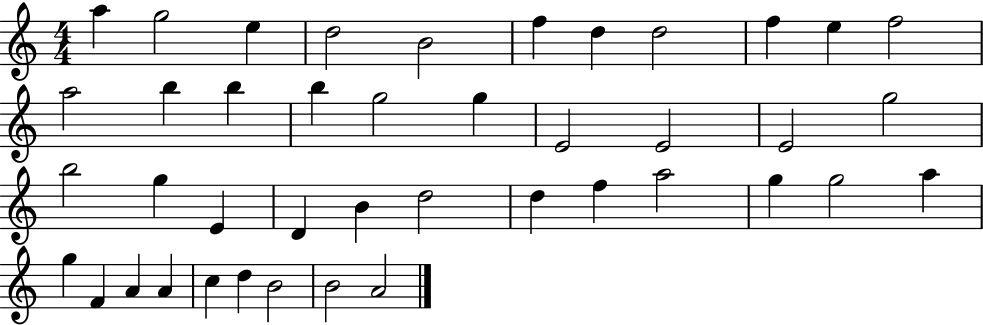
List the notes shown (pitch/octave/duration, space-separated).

A5/q G5/h E5/q D5/h B4/h F5/q D5/q D5/h F5/q E5/q F5/h A5/h B5/q B5/q B5/q G5/h G5/q E4/h E4/h E4/h G5/h B5/h G5/q E4/q D4/q B4/q D5/h D5/q F5/q A5/h G5/q G5/h A5/q G5/q F4/q A4/q A4/q C5/q D5/q B4/h B4/h A4/h